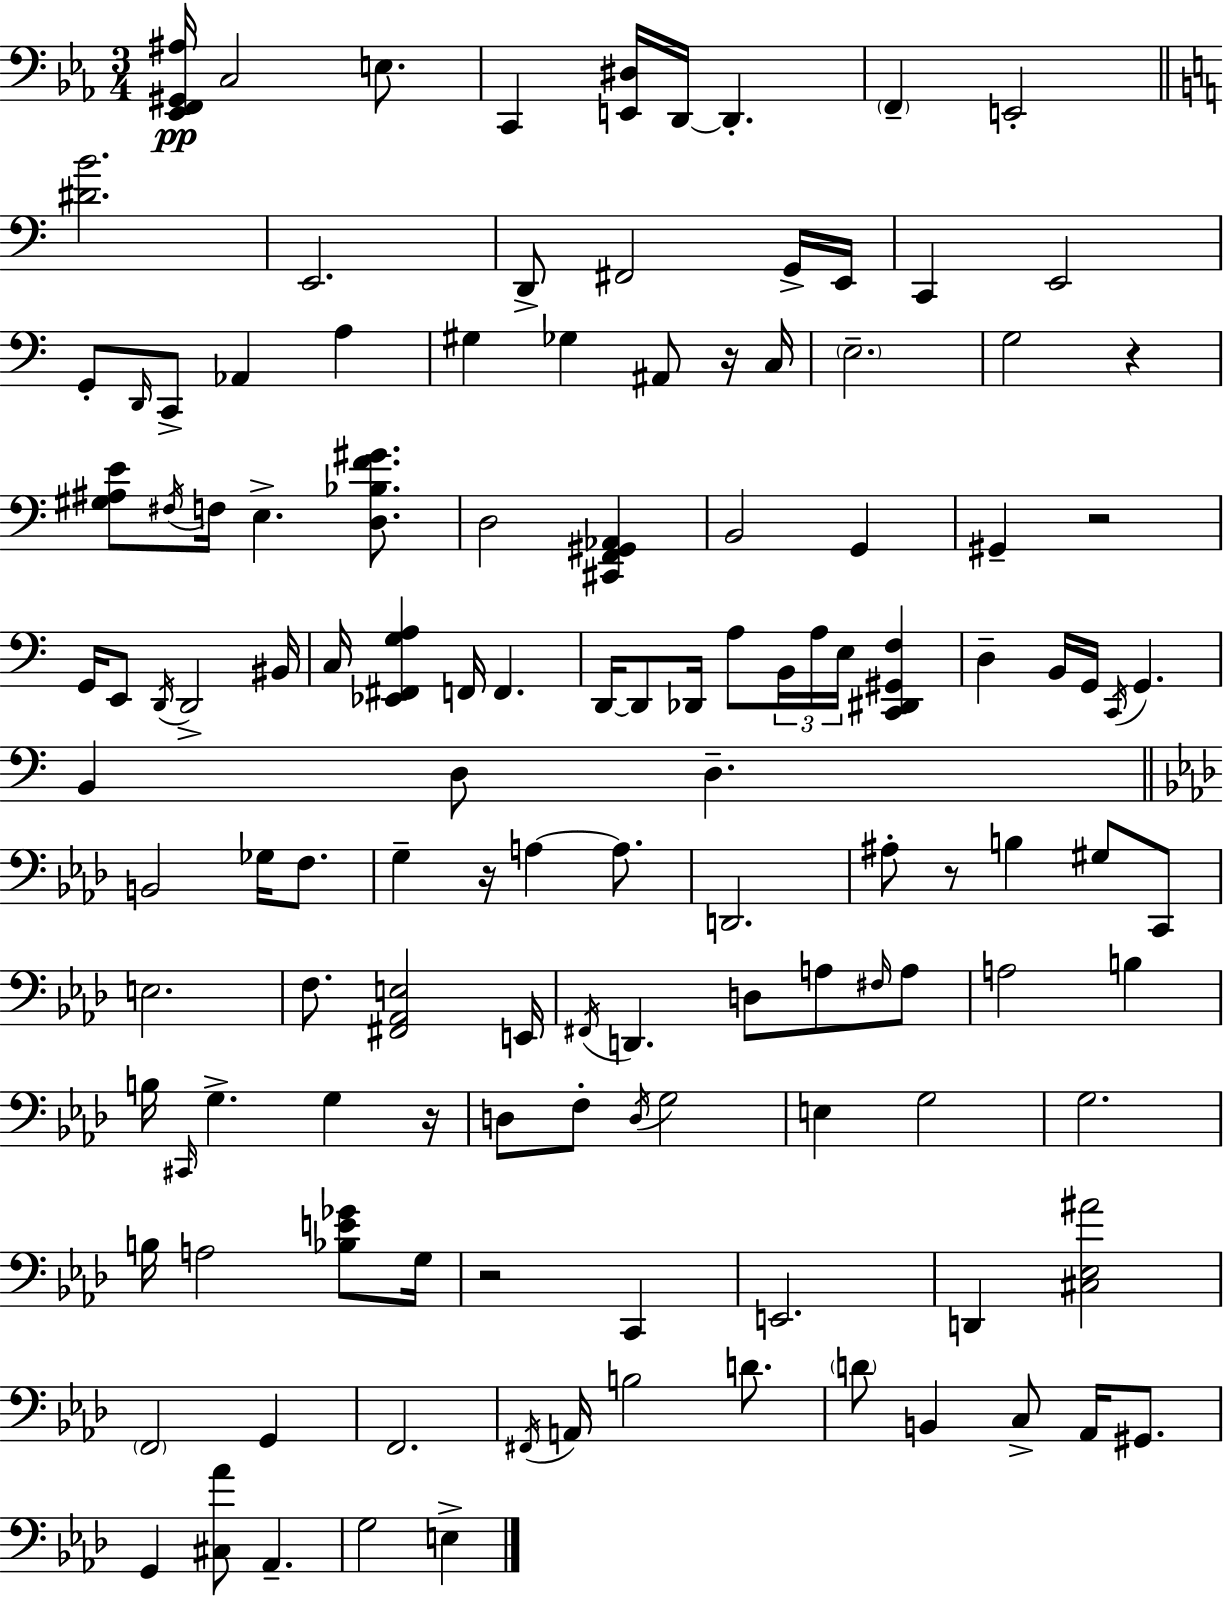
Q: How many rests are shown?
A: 7